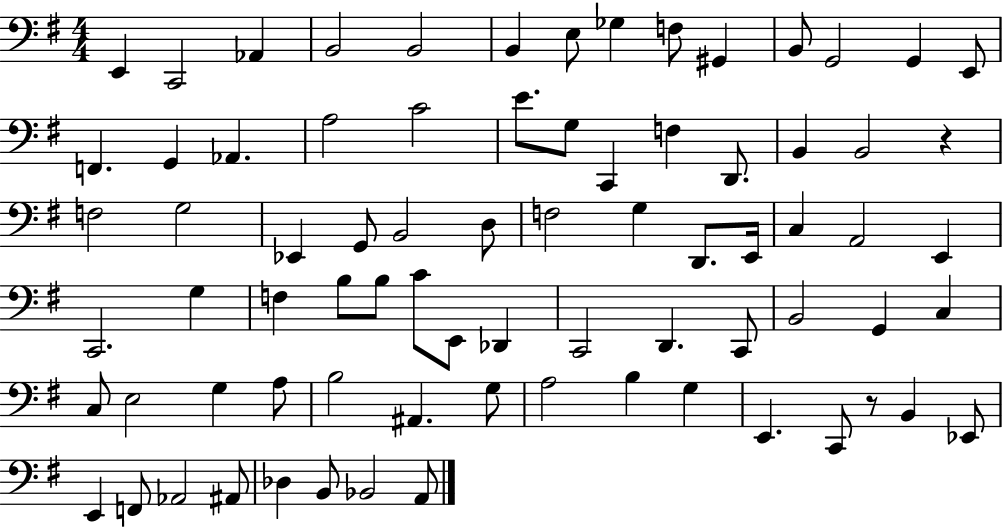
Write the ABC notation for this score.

X:1
T:
M:4/4
L:1/8
K:G clef=bass
E,,2 C,,4 _A,,2 | B,,4 B,,4 | B,,2 E, _G,2 =F, ^G,,2 | B,, G,,4 G,,2 E,, |
=F,,3 G,,2 _A,,3 | A,4 C4 | E3/2 G, C,,2 =F,2 D,,3/2 | B,,2 B,,4 z2 |
=F,4 G,4 | _E,,2 G,, B,,4 D, | =F,4 G,2 D,,3/2 E,,/2 | C,2 A,,4 E,,2 |
C,,6 G,2 | =F,2 B, B, C E,, _D,,2 | C,,4 D,,3 C,, | B,,4 G,,2 C,2 |
C, E,4 G,2 A, | B,4 ^A,,3 G, | A,4 B,2 G,2 | E,,3 C,, z B,,2 _E,, |
E,,2 =F,, _A,,4 ^A,, | _D,2 B,, _B,,4 A,, |]